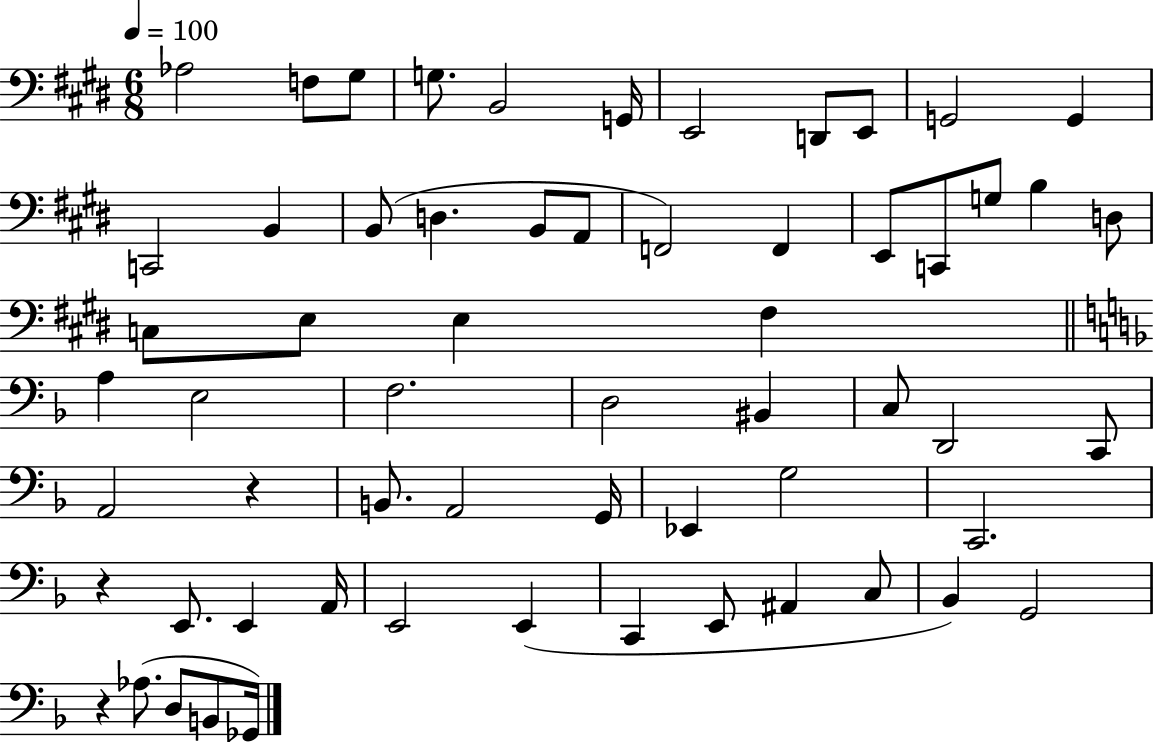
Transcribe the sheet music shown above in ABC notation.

X:1
T:
M:6/8
L:1/8
Q:1/4=100
K:E clef=bass
_A,4 =F, G, | =G,3/2 B,,4 =G,,/2 | E,,4 =D,, E,, | =G,,4 =G,,2 |
=C,,4 B,,2 | (B,, =D,3 B,, A,, | =F,,4) =F,,2 | E,, =C,, =G, B,2 =D, |
=C, E, E,2 F,2 ||
K:F clef=bass
A,2 E,4 | F,6 | D,4 ^B,,2 | C, D,,4 C,, |
A,,4 z2 | =B,,3/2 A,,4 G,,/2 | _E,,2 G,4 | C,,6 |
z2 E,,3/2 E,,2 A,,/2 | E,,4 (E,,2 | C,,2 E,, ^A,,2 C, | B,,2) G,,4 |
z2 (_A,3/2 D, =B,, _G,,/2) |]